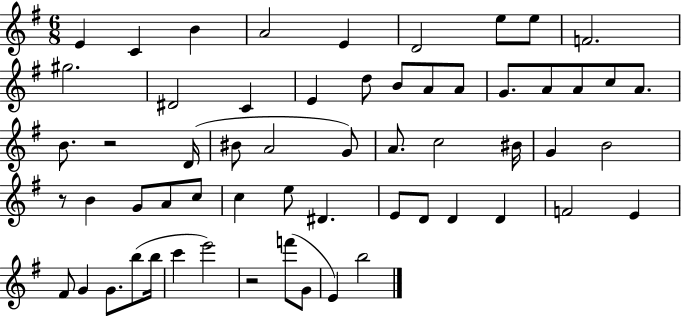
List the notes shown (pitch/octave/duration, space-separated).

E4/q C4/q B4/q A4/h E4/q D4/h E5/e E5/e F4/h. G#5/h. D#4/h C4/q E4/q D5/e B4/e A4/e A4/e G4/e. A4/e A4/e C5/e A4/e. B4/e. R/h D4/s B#4/e A4/h G4/e A4/e. C5/h B#4/s G4/q B4/h R/e B4/q G4/e A4/e C5/e C5/q E5/e D#4/q. E4/e D4/e D4/q D4/q F4/h E4/q F#4/e G4/q G4/e. B5/e B5/s C6/q E6/h R/h F6/e G4/e E4/q B5/h